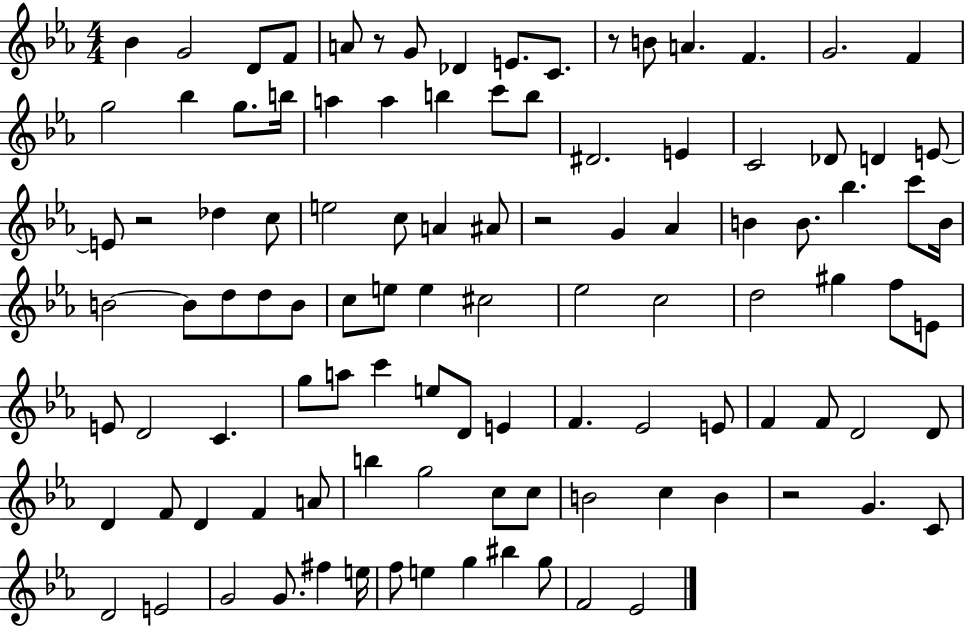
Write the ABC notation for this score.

X:1
T:
M:4/4
L:1/8
K:Eb
B2 G4 D F | =A z G _D2 =E3/2 C3/2 | z =B =A3 F3 | G6 F2 |
g4 b2 g3/2 =b/2 | =a2 =a2 =b2 c' =b | ^D6 =E2 | C4 _D =D2 =E- |
=E z4 _d2 c | =e4 c =A2 ^A | z4 G2 A2 | =B2 =B3/2 _b3 c' =B/2 |
=B4- =B d d =B | c =e =e2 ^c4 | e4 c4 | d4 ^g2 f =E |
=E D4 C3 | g =a c'2 =e D =E2 | F3 E4 =E | F2 F D4 D |
D2 F D2 F2 =A | =b2 g4 c c | =B4 c2 =B2 | z4 G3 C |
D4 =E4 | G4 G3/2 ^f2 =e/2 | f =e2 g2 ^b2 g | F4 E4 |]